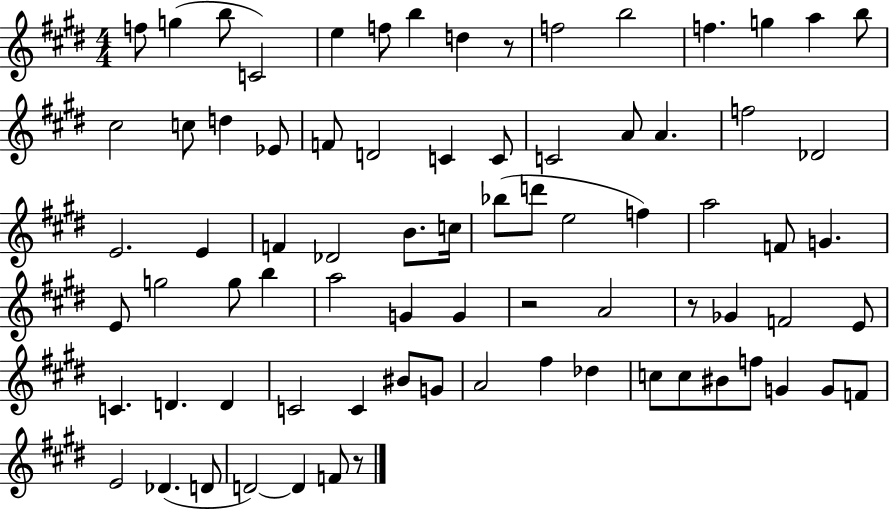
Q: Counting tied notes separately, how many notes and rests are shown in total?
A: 78